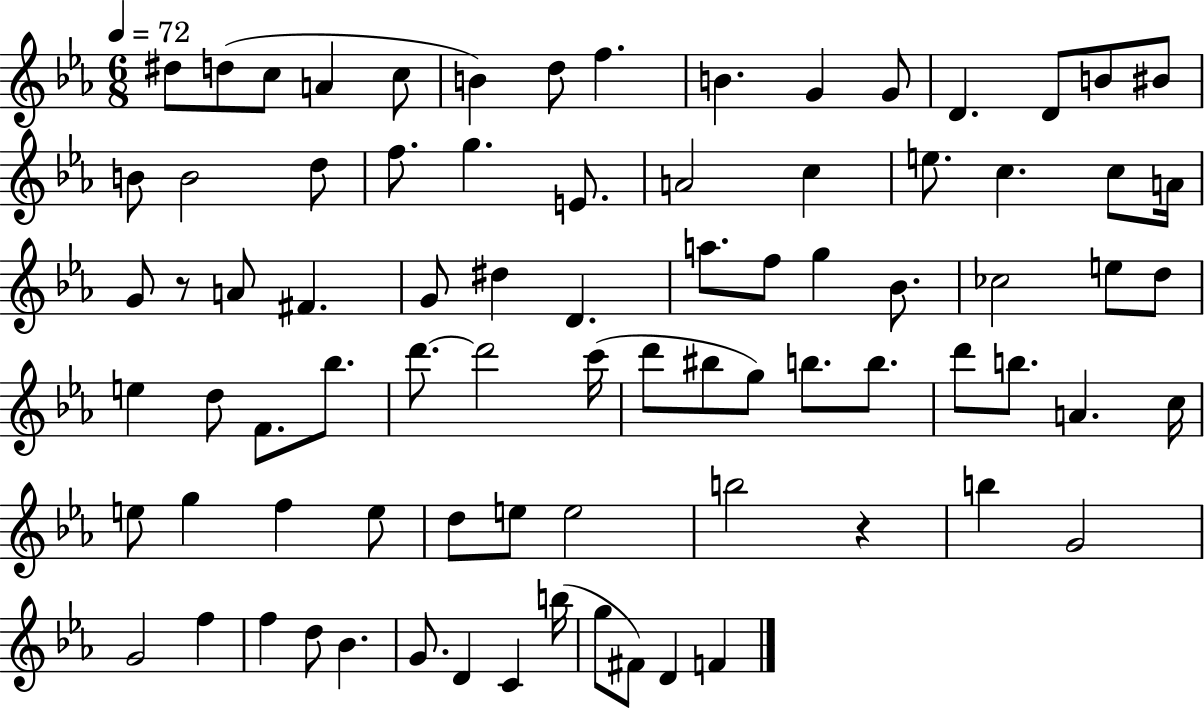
{
  \clef treble
  \numericTimeSignature
  \time 6/8
  \key ees \major
  \tempo 4 = 72
  dis''8 d''8( c''8 a'4 c''8 | b'4) d''8 f''4. | b'4. g'4 g'8 | d'4. d'8 b'8 bis'8 | \break b'8 b'2 d''8 | f''8. g''4. e'8. | a'2 c''4 | e''8. c''4. c''8 a'16 | \break g'8 r8 a'8 fis'4. | g'8 dis''4 d'4. | a''8. f''8 g''4 bes'8. | ces''2 e''8 d''8 | \break e''4 d''8 f'8. bes''8. | d'''8.~ d'''2 c'''16( | d'''8 bis''8 g''8) b''8. b''8. | d'''8 b''8. a'4. c''16 | \break e''8 g''4 f''4 e''8 | d''8 e''8 e''2 | b''2 r4 | b''4 g'2 | \break g'2 f''4 | f''4 d''8 bes'4. | g'8. d'4 c'4 b''16( | g''8 fis'8) d'4 f'4 | \break \bar "|."
}